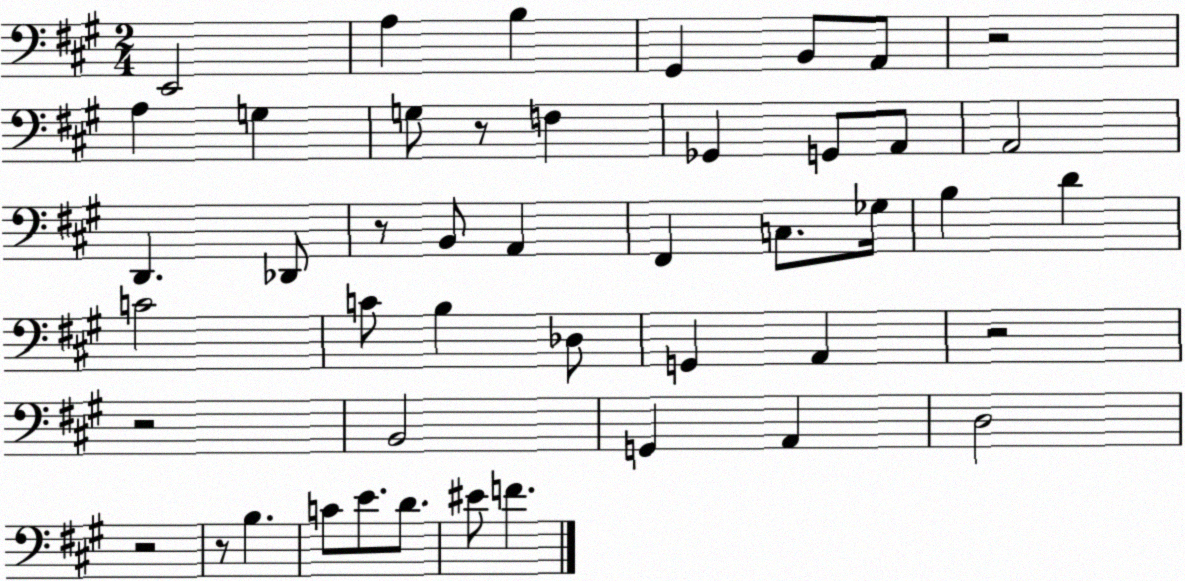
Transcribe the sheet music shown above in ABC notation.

X:1
T:
M:2/4
L:1/8
K:A clef=bass
E,,4 | A,2 B,2 | G,,2 B,, A,, | z4 |
A,2 =G,2 | =G, z =F,2 | _G,,2 =G,, A,, | A,,4 |
D,,3 _D,, | z B,, A,,2 | F,,2 =C,3/2 _G,/2 | B,2 D2 |
=C4 | =C B,2 _D, | =G,,2 A,,2 | z4 |
z4 | B,,4 | =G,,2 A,,2 | D,4 |
z4 | z B,3 | =C E3/2 D3/2 | ^E =F3 |]